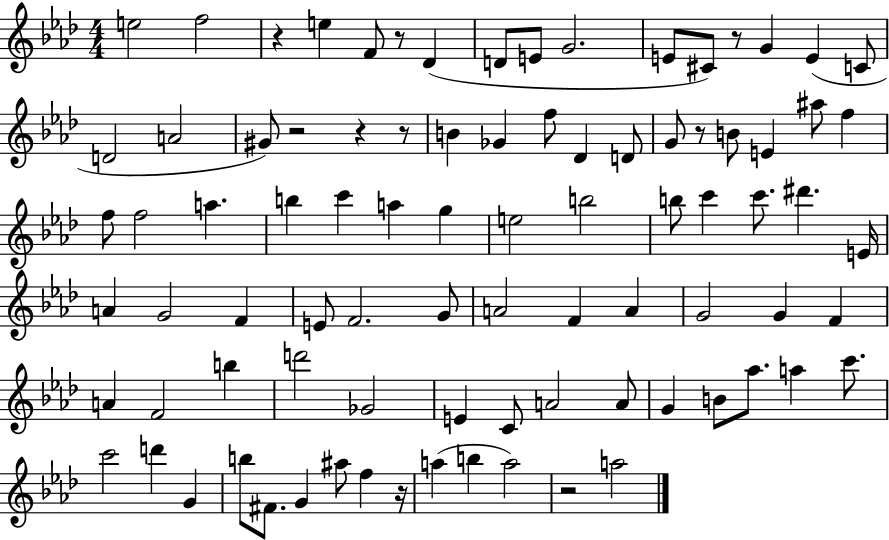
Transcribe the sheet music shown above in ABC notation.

X:1
T:
M:4/4
L:1/8
K:Ab
=e4 f4 | z2 =e2 F z (D2 | =D =E G6 | =E ^C) z G2 (=E2 =C |
=D4 =A4 | ^G) z4 z2 z | =B2 _G2 f D2 =D | G z =B =E2 ^a f2 |
f f4 =a3 | =b2 c'2 =a2 g2 | =e4 =b4 | =b c'2 c'3/2 ^d'3 =E/2 |
=A2 G4 F2 | =E F6 G | =A4 F2 =A2 | G4 G2 F2 |
=A2 F4 =b2 | =d'4 _G4 | =E2 C =A4 =A | G2 =B a3/2 =a2 c'3/2 |
c'4 =d'2 G2 | =b ^F3/2 G2 ^a =f2 z/2 | (=a2 =b2 =a4) | z4 =a4 |]